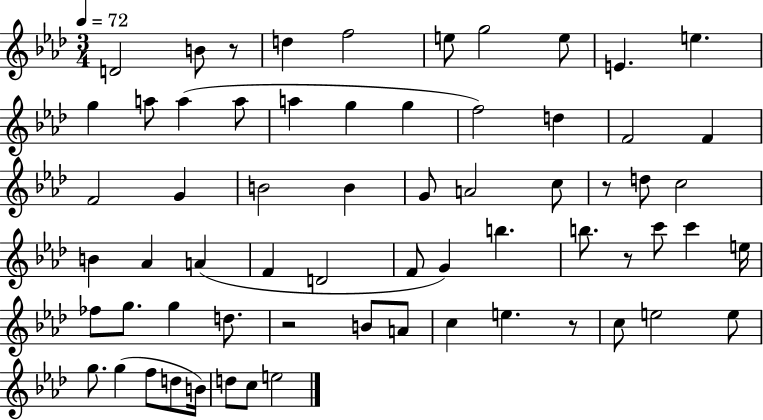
D4/h B4/e R/e D5/q F5/h E5/e G5/h E5/e E4/q. E5/q. G5/q A5/e A5/q A5/e A5/q G5/q G5/q F5/h D5/q F4/h F4/q F4/h G4/q B4/h B4/q G4/e A4/h C5/e R/e D5/e C5/h B4/q Ab4/q A4/q F4/q D4/h F4/e G4/q B5/q. B5/e. R/e C6/e C6/q E5/s Fb5/e G5/e. G5/q D5/e. R/h B4/e A4/e C5/q E5/q. R/e C5/e E5/h E5/e G5/e. G5/q F5/e D5/e B4/s D5/e C5/e E5/h